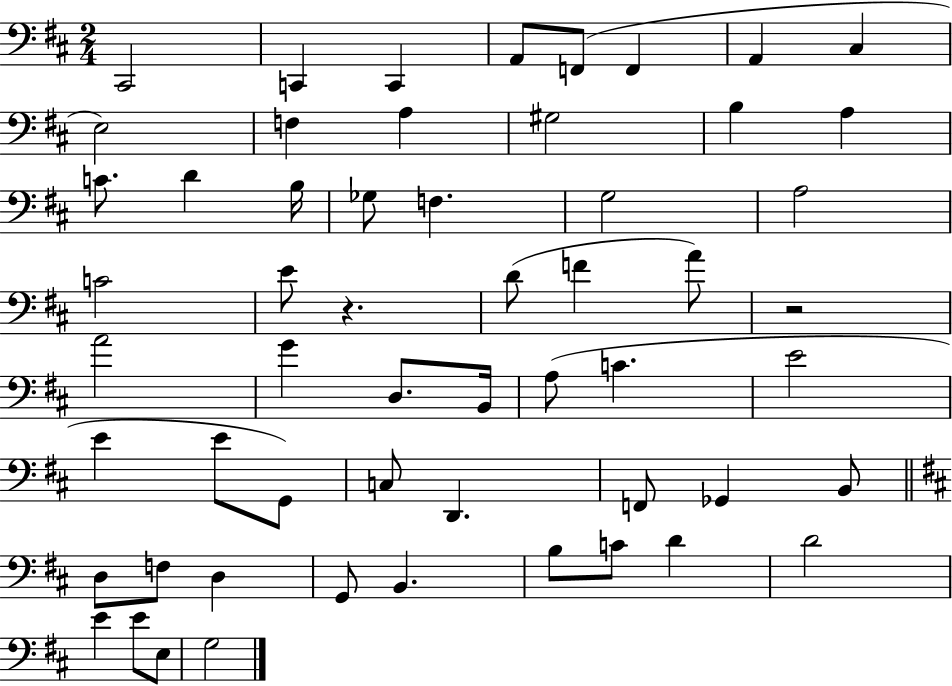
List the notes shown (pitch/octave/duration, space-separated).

C#2/h C2/q C2/q A2/e F2/e F2/q A2/q C#3/q E3/h F3/q A3/q G#3/h B3/q A3/q C4/e. D4/q B3/s Gb3/e F3/q. G3/h A3/h C4/h E4/e R/q. D4/e F4/q A4/e R/h A4/h G4/q D3/e. B2/s A3/e C4/q. E4/h E4/q E4/e G2/e C3/e D2/q. F2/e Gb2/q B2/e D3/e F3/e D3/q G2/e B2/q. B3/e C4/e D4/q D4/h E4/q E4/e E3/e G3/h